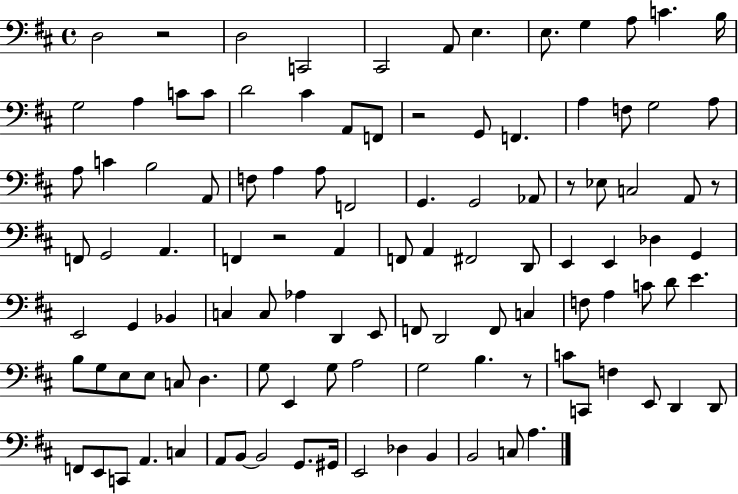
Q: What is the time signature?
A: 4/4